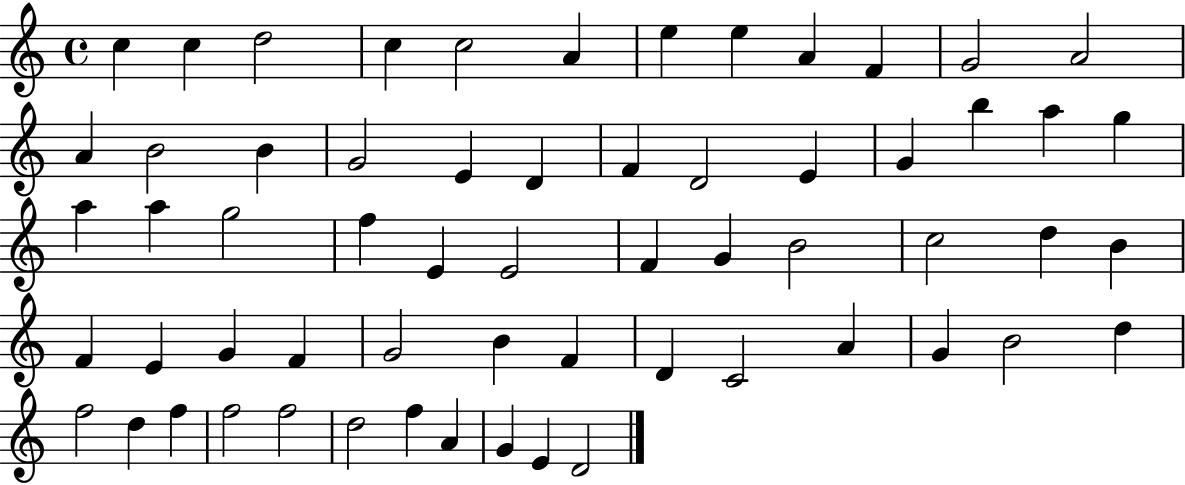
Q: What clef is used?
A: treble